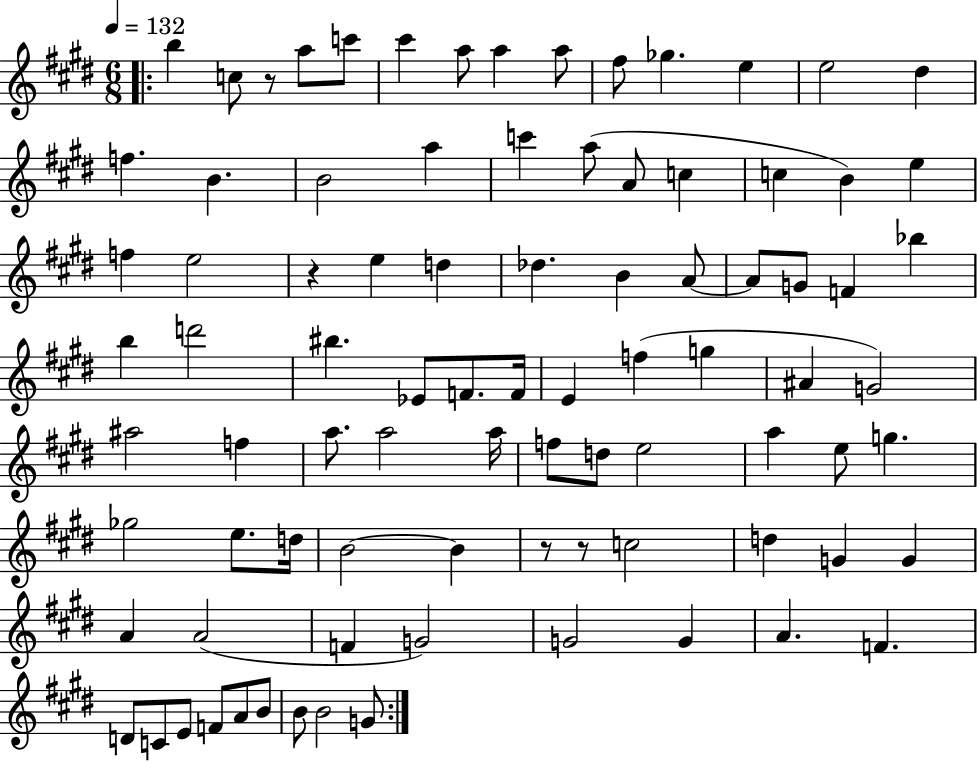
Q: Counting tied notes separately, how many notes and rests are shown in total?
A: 87